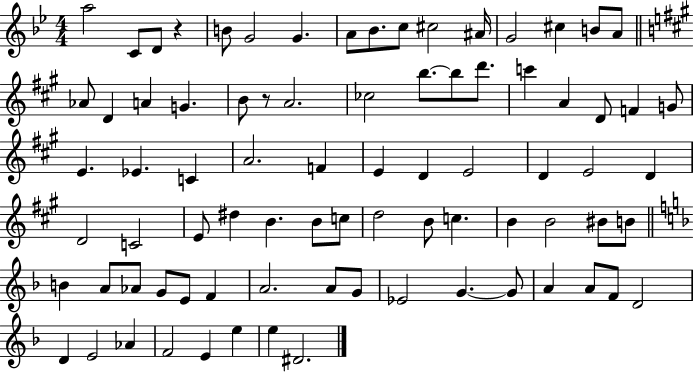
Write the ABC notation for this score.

X:1
T:
M:4/4
L:1/8
K:Bb
a4 C D z2 | =B G4 G3 | A B3/2 c ^c4 ^A/2 | G4 ^c2 =B A ||
K:A
_A D2 =A2 =G3 | B z A6 | _c4 b3/2- b d'3/2 | =c'2 A2 D =F2 =G |
E3 _E3 =C2 | A6 =F2 | E2 D2 E4 | D2 E4 D2 |
D4 =C4 | E ^d2 B3 B =c | d4 B =c3 | B2 B4 ^B =B ||
K:F
=B2 A _A G E F2 | A6 A G | _E4 G3- G | A2 A F D4 |
D2 E4 _A2 | F4 E2 e2 | e2 ^D6 |]